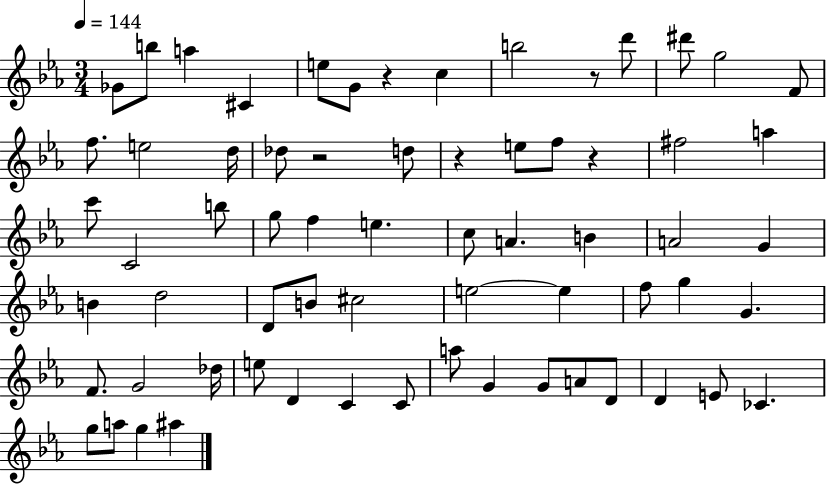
X:1
T:
M:3/4
L:1/8
Q:1/4=144
K:Eb
_G =b =a2 ^C2 | =e G z2 c2 | =b4 z d' | ^d' g4 F |
f3/2 =e4 d/2 | _d z4 =d | z2 =e f z2 | ^f4 =a2 |
c' C4 =b | g f2 =e3 | c =A3 =B2 | =A4 G2 |
=B2 d4 | D =B ^c4 | =e4- =e2 | f g2 G3 |
F3/2 G4 _d/2 | =e D2 C2 C | =a G2 G =A D | D2 =E _C3 |
g =a g2 ^a2 |]